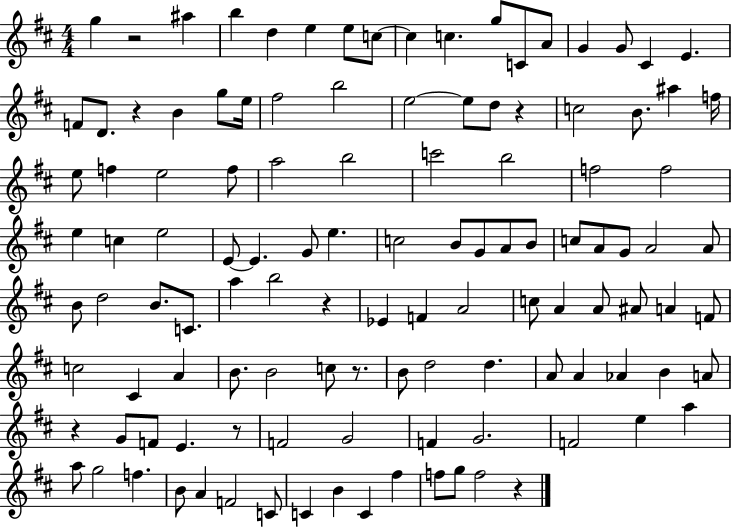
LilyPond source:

{
  \clef treble
  \numericTimeSignature
  \time 4/4
  \key d \major
  g''4 r2 ais''4 | b''4 d''4 e''4 e''8 c''8~ | c''4 c''4. g''8 c'8 a'8 | g'4 g'8 cis'4 e'4. | \break f'8 d'8. r4 b'4 g''8 e''16 | fis''2 b''2 | e''2~ e''8 d''8 r4 | c''2 b'8. ais''4 f''16 | \break e''8 f''4 e''2 f''8 | a''2 b''2 | c'''2 b''2 | f''2 f''2 | \break e''4 c''4 e''2 | e'8~ e'4. g'8 e''4. | c''2 b'8 g'8 a'8 b'8 | c''8 a'8 g'8 a'2 a'8 | \break b'8 d''2 b'8. c'8. | a''4 b''2 r4 | ees'4 f'4 a'2 | c''8 a'4 a'8 ais'8 a'4 f'8 | \break c''2 cis'4 a'4 | b'8. b'2 c''8 r8. | b'8 d''2 d''4. | a'8 a'4 aes'4 b'4 a'8 | \break r4 g'8 f'8 e'4. r8 | f'2 g'2 | f'4 g'2. | f'2 e''4 a''4 | \break a''8 g''2 f''4. | b'8 a'4 f'2 c'8 | c'4 b'4 c'4 fis''4 | f''8 g''8 f''2 r4 | \break \bar "|."
}